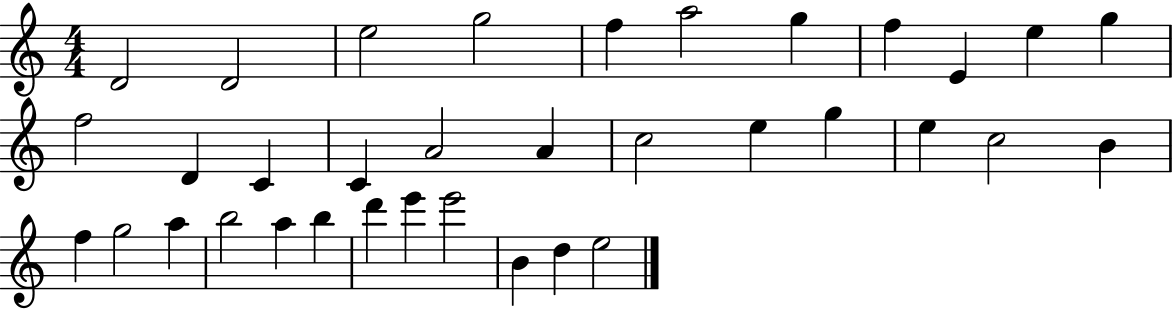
{
  \clef treble
  \numericTimeSignature
  \time 4/4
  \key c \major
  d'2 d'2 | e''2 g''2 | f''4 a''2 g''4 | f''4 e'4 e''4 g''4 | \break f''2 d'4 c'4 | c'4 a'2 a'4 | c''2 e''4 g''4 | e''4 c''2 b'4 | \break f''4 g''2 a''4 | b''2 a''4 b''4 | d'''4 e'''4 e'''2 | b'4 d''4 e''2 | \break \bar "|."
}